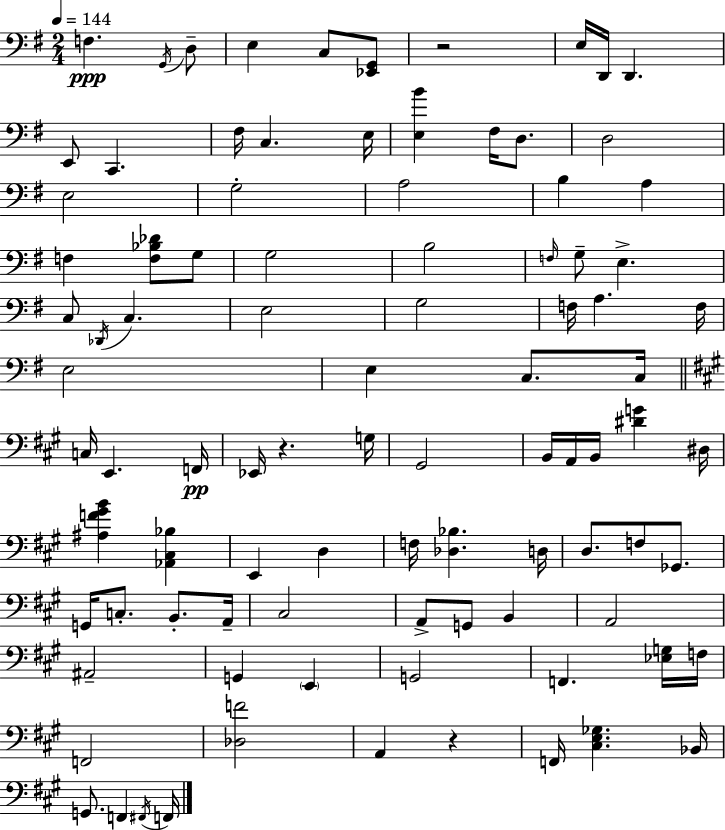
{
  \clef bass
  \numericTimeSignature
  \time 2/4
  \key e \minor
  \tempo 4 = 144
  f4.\ppp \acciaccatura { g,16 } d8-- | e4 c8 <ees, g,>8 | r2 | e16 d,16 d,4. | \break e,8 c,4. | fis16 c4. e16 | <e b'>4 fis16 d8. | d2 | \break e2 | g2-. | a2 | b4 a4 | \break f4 <f bes des'>8 g8 | g2 | b2 | \grace { f16 } g8-- e4.-> | \break c8 \acciaccatura { des,16 } c4. | e2 | g2 | f16 a4. f16 | \break e2 | e4 c8. c16 | \bar "||" \break \key a \major c16 e,4. f,16\pp | ees,16 r4. g16 | gis,2 | b,16 a,16 b,16 <dis' g'>4 dis16 | \break <ais f' gis' b'>4 <aes, cis bes>4 | e,4 d4 | f16 <des bes>4. d16 | d8. f8 ges,8. | \break g,16 c8.-. b,8.-. a,16-- | cis2 | a,8-> g,8 b,4 | a,2 | \break ais,2-- | g,4 \parenthesize e,4 | g,2 | f,4. <ees g>16 f16 | \break f,2 | <des f'>2 | a,4 r4 | f,16 <cis e ges>4. bes,16 | \break g,8. f,4 \acciaccatura { fis,16 } f,16 | \bar "|."
}